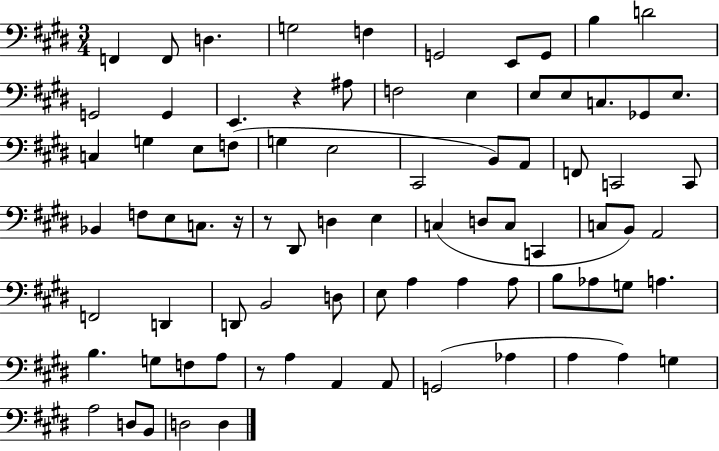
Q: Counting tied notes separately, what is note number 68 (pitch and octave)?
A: G2